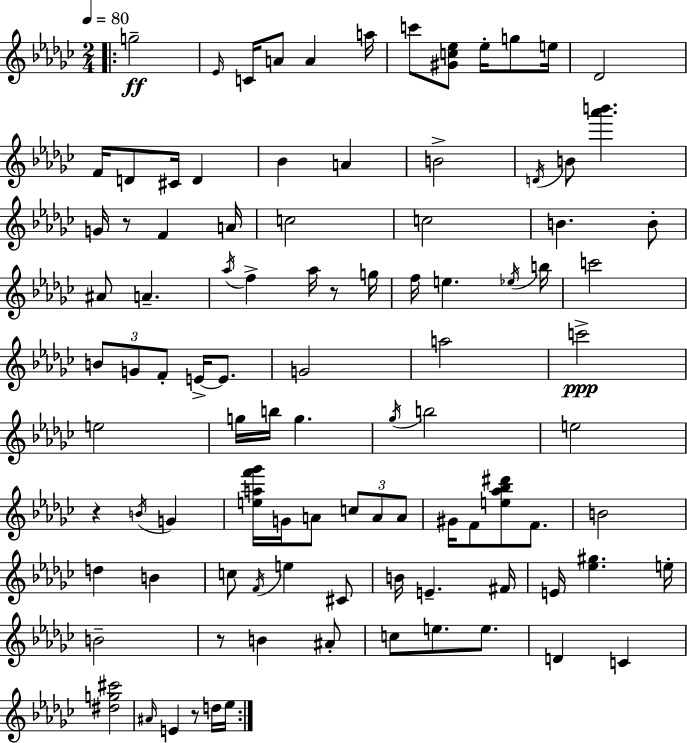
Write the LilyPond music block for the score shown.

{
  \clef treble
  \numericTimeSignature
  \time 2/4
  \key ees \minor
  \tempo 4 = 80
  \repeat volta 2 { \bar ".|:" g''2--\ff | \grace { ees'16 } c'16 a'8 a'4 a''16 | c'''8 <gis' c'' ees''>8 ees''16-. g''8 e''16 | des'2 | \break f'16 d'8 cis'16 d'4 | bes'4 a'4 | b'2-> | \acciaccatura { d'16 } b'8 <aes''' b'''>4. | \break g'16 r8 f'4 a'16 | c''2 | c''2 | b'4. b'8-. | \break ais'8 a'4.-- | \acciaccatura { aes''16 } f''4-> aes''16 r8 g''16 | f''16 e''4. \acciaccatura { ees''16 } b''16 | c'''2 | \break \tuplet 3/2 { b'8 g'8 f'8-. } e'16->~ e'8. | g'2 | a''2 | c'''2->\ppp | \break e''2 | g''16 b''16 g''4. | \acciaccatura { ges''16 } b''2 | e''2 | \break r4 \acciaccatura { b'16 } g'4 | <e'' a'' f''' ges'''>16 g'16 a'8 \tuplet 3/2 { c''8 a'8 a'8 } | gis'16 f'8 <e'' aes'' bes'' dis'''>8 f'8. | b'2 | \break d''4 b'4 | c''8 \acciaccatura { f'16 } e''4 cis'8 | b'16 e'4.-- fis'16 | e'16 <ees'' gis''>4. e''16-. | \break b'2-- | r8 b'4 ais'8-. | c''8 e''8. e''8. | d'4 c'4 | \break <dis'' g'' cis'''>2 | \grace { ais'16 } e'4 r8 d''16 ees''16 | }
}